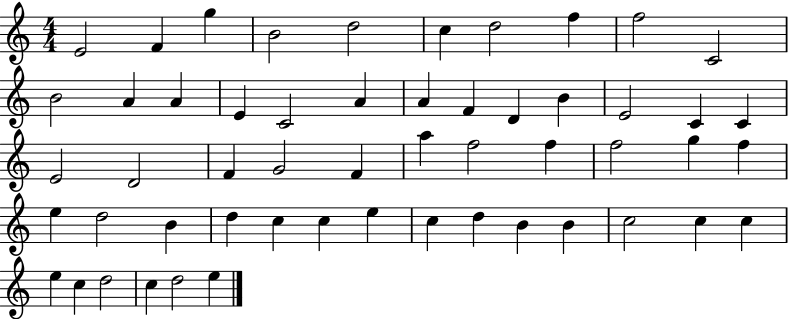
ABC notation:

X:1
T:
M:4/4
L:1/8
K:C
E4 F2 g2 | B4 d4 | c2 d4 f2 | f4 C4 |
B4 A2 A2 | E2 C4 A2 | A2 F2 D2 B2 | E4 C2 C2 |
E4 D4 | F2 G4 F2 | a2 f4 f2 | f4 g2 f2 |
e2 d4 B2 | d2 c2 c2 e2 | c2 d2 B2 B2 | c4 c2 c2 |
e2 c2 d4 | c2 d4 e2 |]